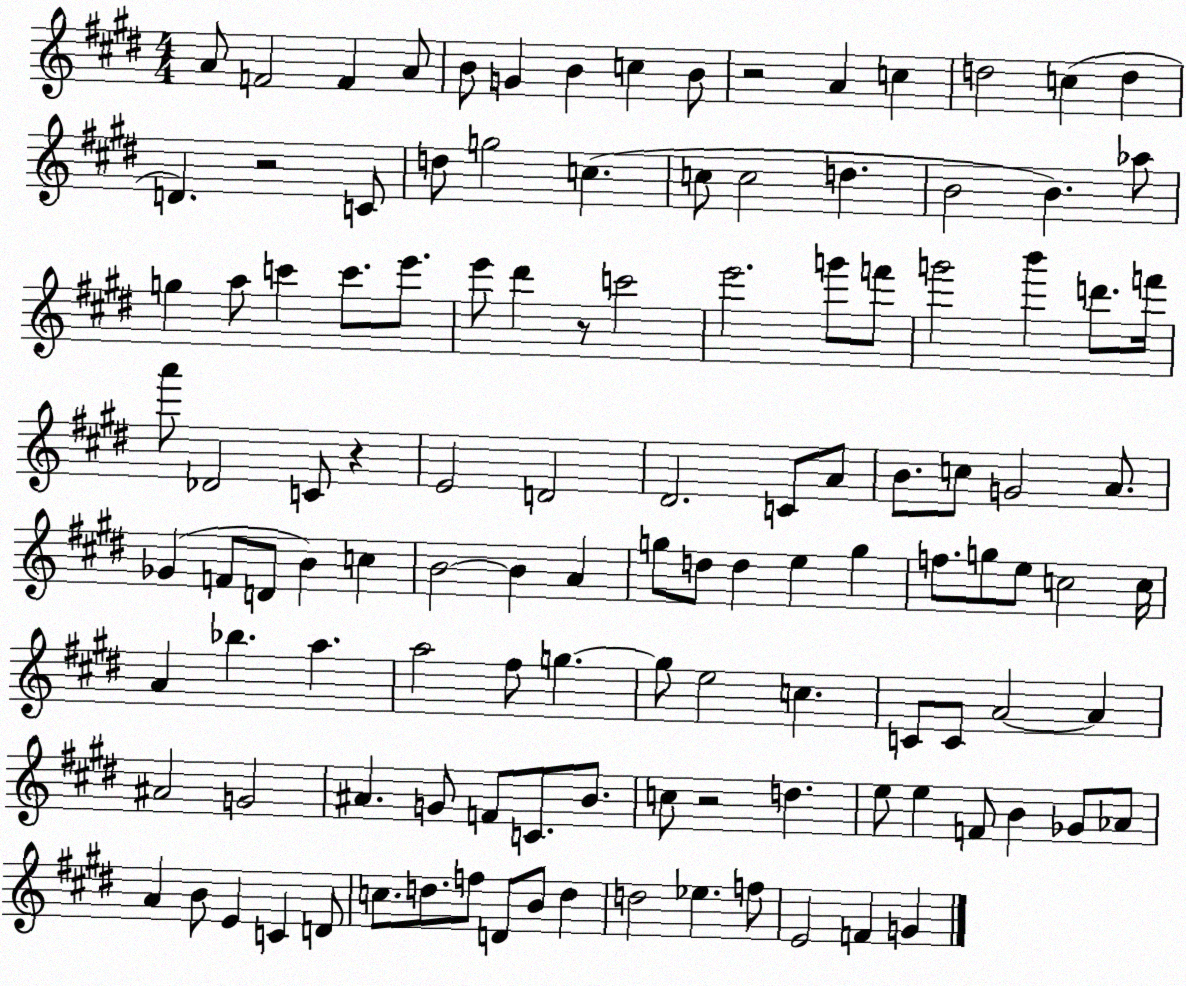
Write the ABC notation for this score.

X:1
T:
M:4/4
L:1/8
K:E
A =F4 =F2 A | B =G2 B2 =c2 B | z4 A2 =c2 | =d4 (=c2 =d2 |
=D3) z4 =C | =d =g4 (=c3 | =c =c4 =d3 | B4 B3) _a |
=g2 a =c'2 =c'3/2 e'3/2 | e' d'2 z =c'4 | e'6 =g' =f' | =g'4 b'2 =d'3/2 =f'/2 |
a' _D4 =C z2 | E4 =D4 | D6 =C A | B3/2 =c =G4 A3/2 |
(_G2 =F =D B2) =c2 | B4- B2 A2 | =g =d =d2 e2 =g2 | =f3/2 =g e =c4 =c/2 |
A2 _b3 a3 | a4 f =g3- | =g e4 =c3 | =C =C A4- A2 |
^A4 =G4 | ^A3 =G =F =C3/2 B3/2 | =c z4 =d3 | e e2 =F B2 _G _A |
A2 B E2 =C2 =D | =c3/2 =d3/2 =f =D B =d2 | =d4 _e3 =f | E4 =F2 =G2 |]